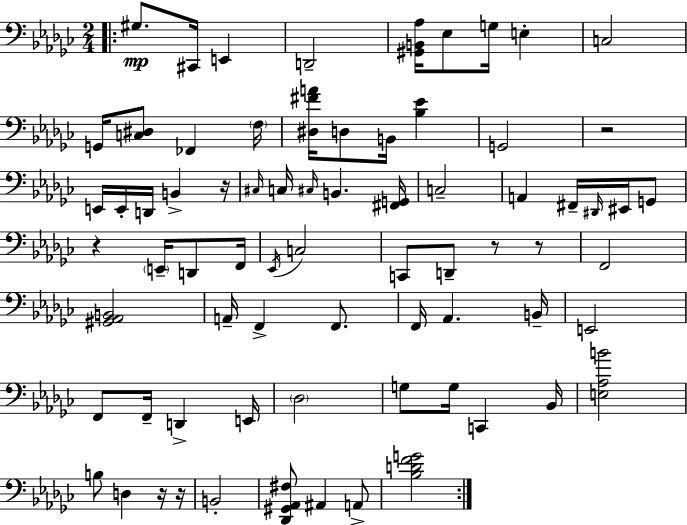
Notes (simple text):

G#3/e. C#2/s E2/q D2/h [G#2,B2,Ab3]/s Eb3/e G3/s E3/q C3/h G2/s [C3,D#3]/e Fb2/q F3/s [D#3,F#4,A4]/s D3/e B2/s [Bb3,Eb4]/q G2/h R/h E2/s E2/s D2/s B2/q R/s {C#3/s} C3/s {C#3/s} B2/q. [F#2,G2]/s C3/h A2/q F#2/s {D#2/s} E#2/s G2/e R/q E2/s D2/e F2/s {Eb2/s} C3/h C2/e D2/e R/e R/e F2/h [G#2,Ab2,B2]/h A2/s F2/q F2/e. F2/s Ab2/q. B2/s E2/h F2/e F2/s D2/q E2/s Db3/h G3/e G3/s C2/q Bb2/s [E3,Ab3,B4]/h B3/e D3/q R/s R/s B2/h [Db2,G#2,Ab2,F#3]/e A#2/q A2/e [Bb3,D4,F4,G4]/h